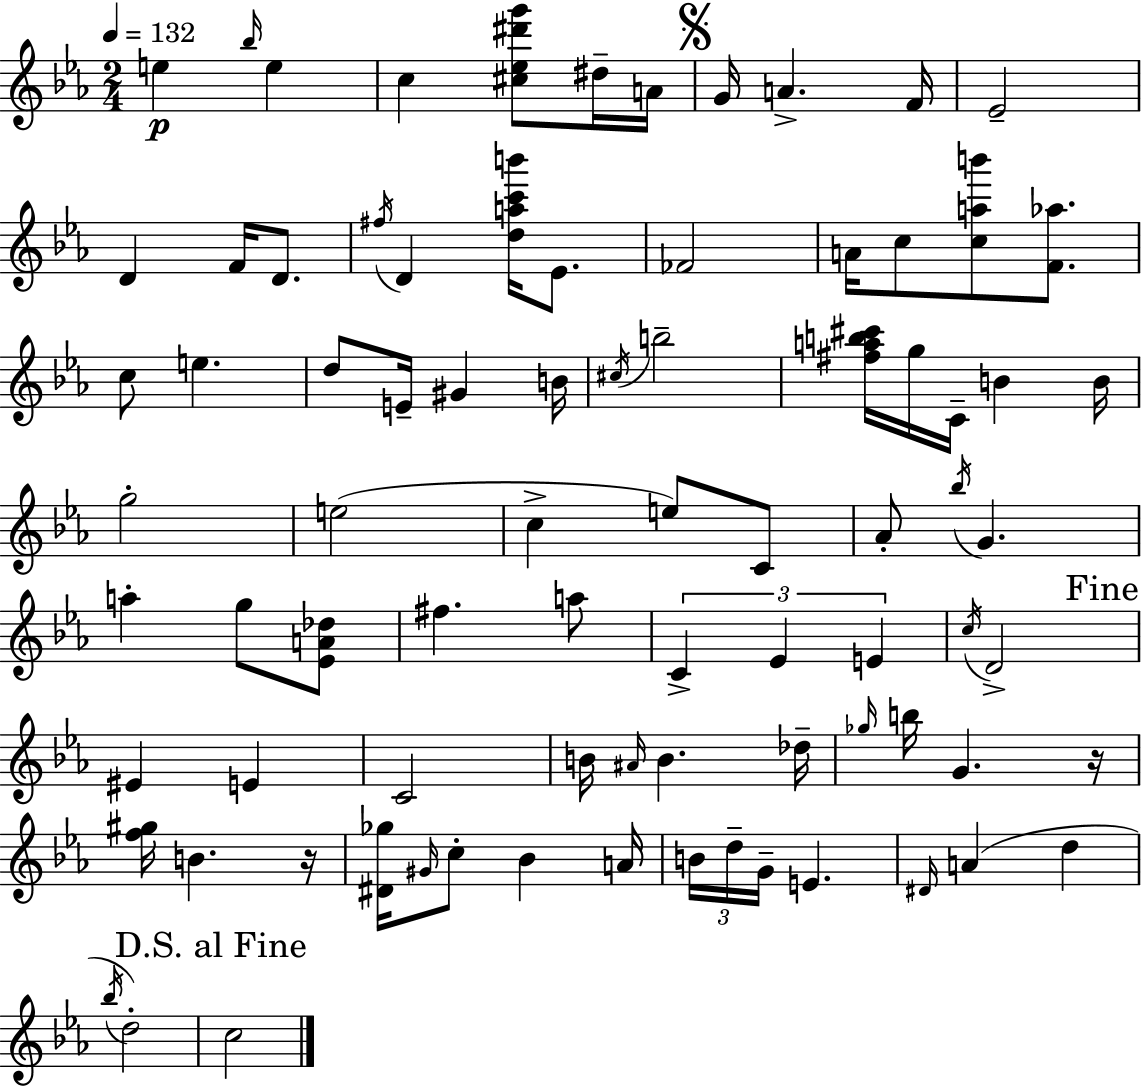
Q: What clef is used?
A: treble